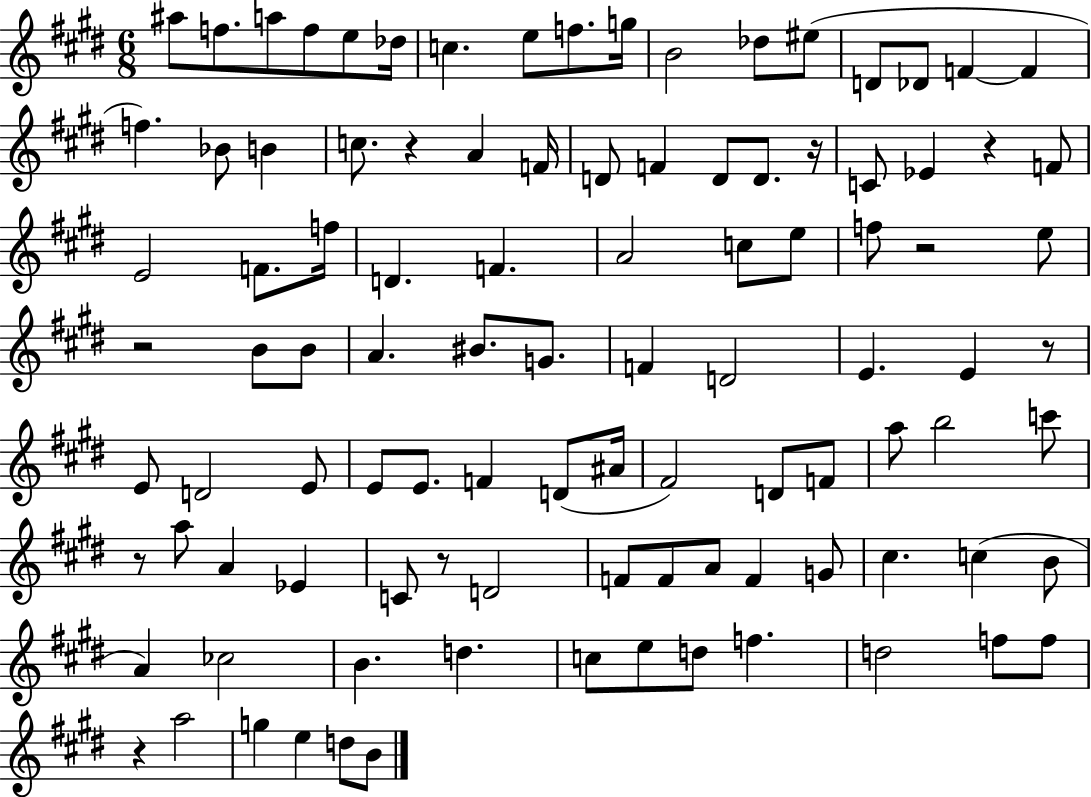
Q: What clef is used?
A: treble